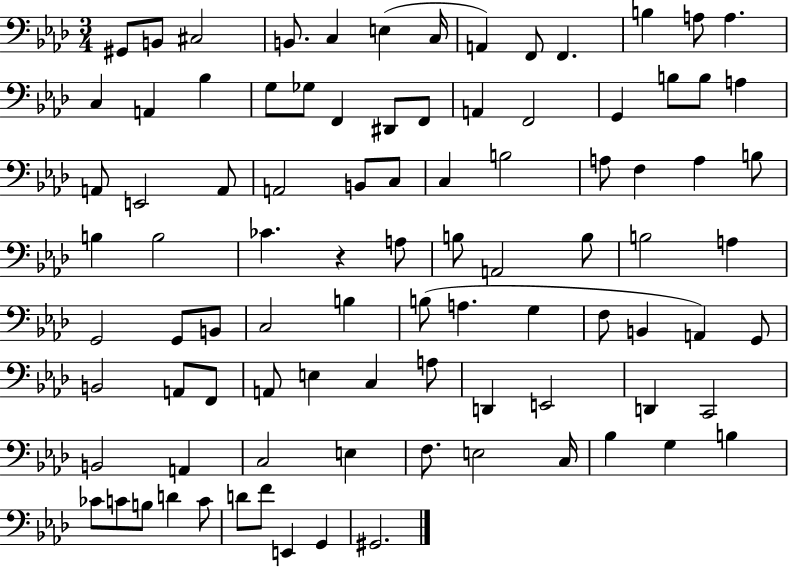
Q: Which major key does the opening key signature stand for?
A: Ab major